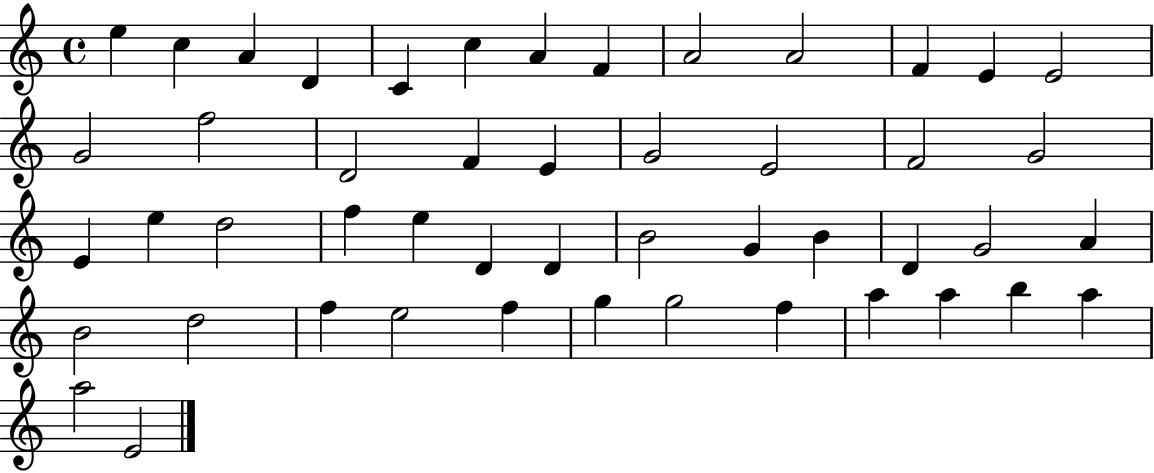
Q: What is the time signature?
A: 4/4